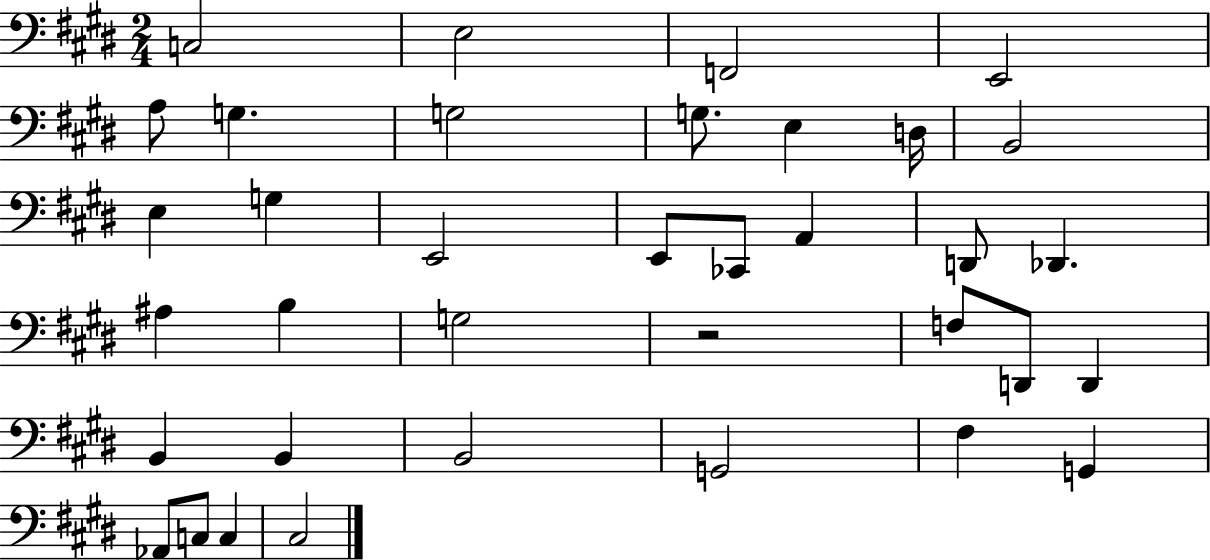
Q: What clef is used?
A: bass